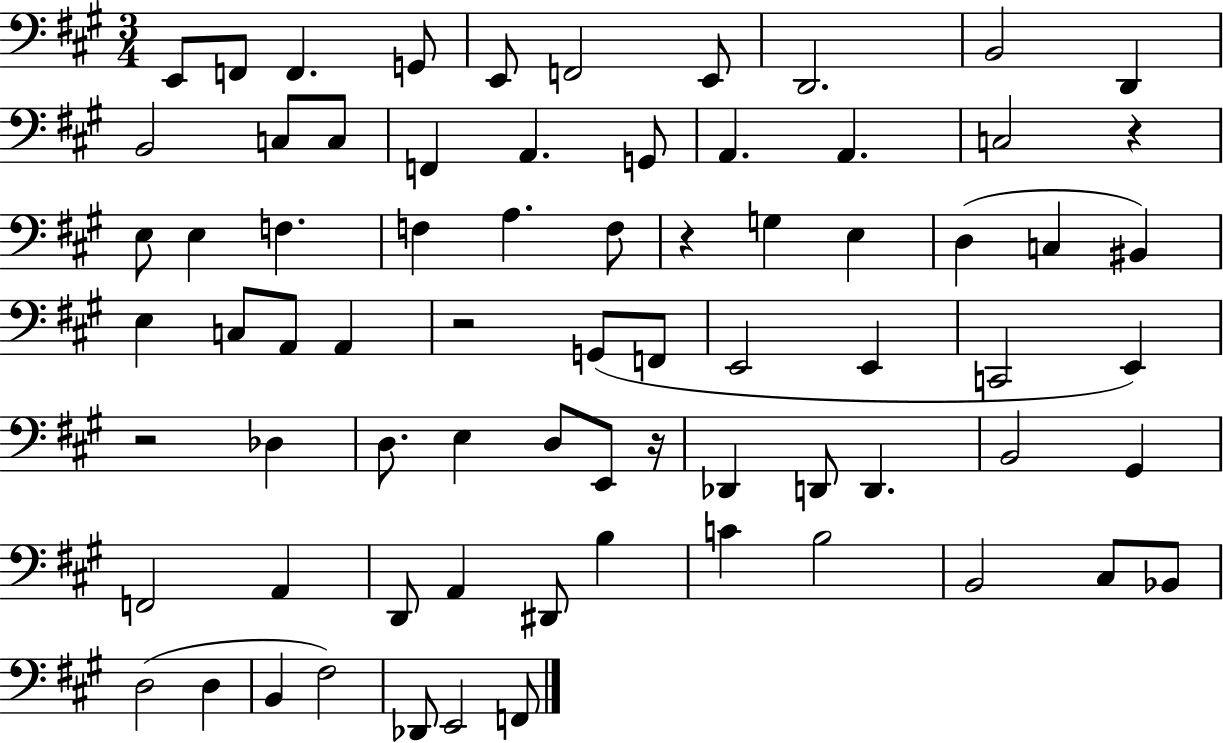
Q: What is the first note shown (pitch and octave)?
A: E2